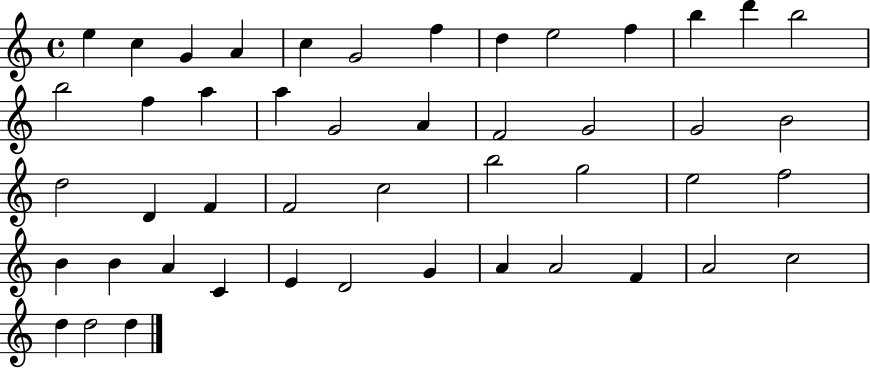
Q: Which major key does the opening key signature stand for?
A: C major